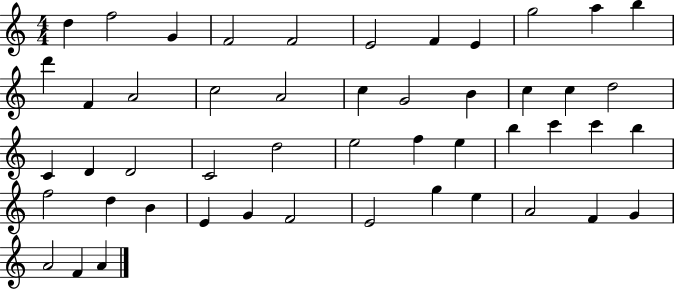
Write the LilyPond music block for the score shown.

{
  \clef treble
  \numericTimeSignature
  \time 4/4
  \key c \major
  d''4 f''2 g'4 | f'2 f'2 | e'2 f'4 e'4 | g''2 a''4 b''4 | \break d'''4 f'4 a'2 | c''2 a'2 | c''4 g'2 b'4 | c''4 c''4 d''2 | \break c'4 d'4 d'2 | c'2 d''2 | e''2 f''4 e''4 | b''4 c'''4 c'''4 b''4 | \break f''2 d''4 b'4 | e'4 g'4 f'2 | e'2 g''4 e''4 | a'2 f'4 g'4 | \break a'2 f'4 a'4 | \bar "|."
}